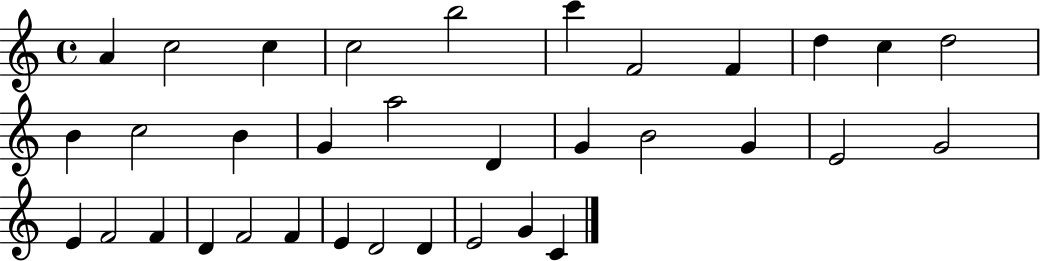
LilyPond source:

{
  \clef treble
  \time 4/4
  \defaultTimeSignature
  \key c \major
  a'4 c''2 c''4 | c''2 b''2 | c'''4 f'2 f'4 | d''4 c''4 d''2 | \break b'4 c''2 b'4 | g'4 a''2 d'4 | g'4 b'2 g'4 | e'2 g'2 | \break e'4 f'2 f'4 | d'4 f'2 f'4 | e'4 d'2 d'4 | e'2 g'4 c'4 | \break \bar "|."
}